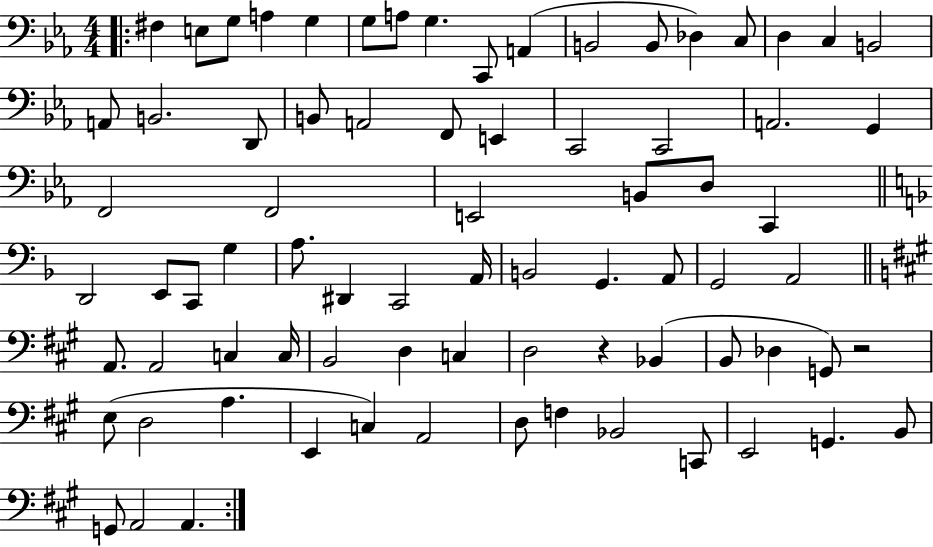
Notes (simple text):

F#3/q E3/e G3/e A3/q G3/q G3/e A3/e G3/q. C2/e A2/q B2/h B2/e Db3/q C3/e D3/q C3/q B2/h A2/e B2/h. D2/e B2/e A2/h F2/e E2/q C2/h C2/h A2/h. G2/q F2/h F2/h E2/h B2/e D3/e C2/q D2/h E2/e C2/e G3/q A3/e. D#2/q C2/h A2/s B2/h G2/q. A2/e G2/h A2/h A2/e. A2/h C3/q C3/s B2/h D3/q C3/q D3/h R/q Bb2/q B2/e Db3/q G2/e R/h E3/e D3/h A3/q. E2/q C3/q A2/h D3/e F3/q Bb2/h C2/e E2/h G2/q. B2/e G2/e A2/h A2/q.